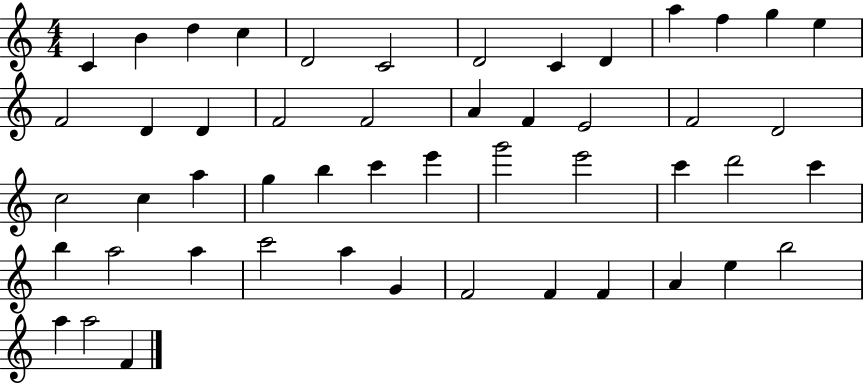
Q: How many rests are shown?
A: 0